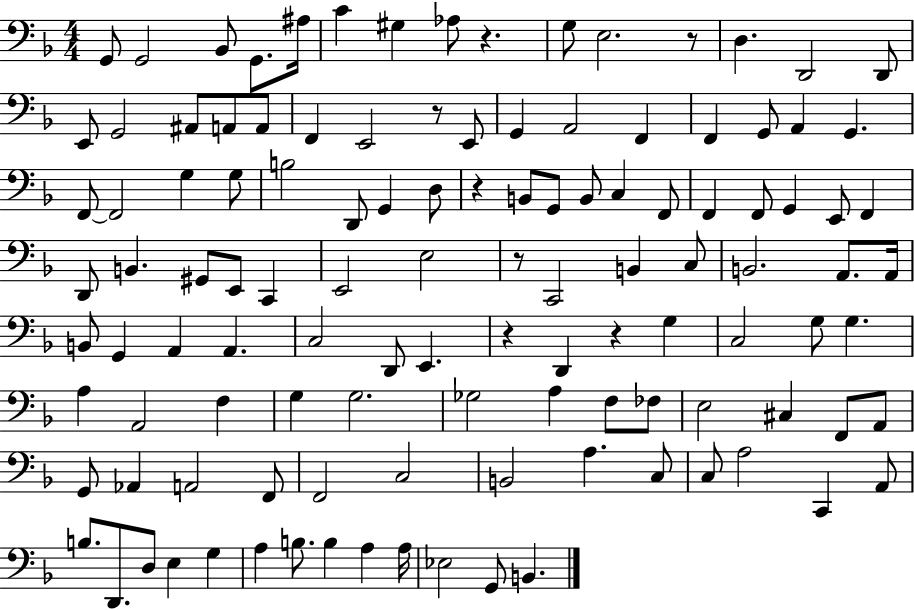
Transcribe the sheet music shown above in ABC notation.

X:1
T:
M:4/4
L:1/8
K:F clef=bass
G,, G,,4 B,, G,,3/2 ^A,/2 | C2 ^G,2 _A, z3 | G, E,6 z | D,3 D,,4 D,, |
E,, G,,4 ^A,, =A,, =A,, | F,,2 E,,4 z E,, | G,,2 A,,4 F,,2 | F,,2 G,, A,,2 G,,3 |
F,,- F,,4 G,2 G, | =B,4 D,, G,,2 D, | z2 =B,, G,, =B,, C,2 F,, | F,,2 F,, G,,2 E,, F,,2 |
D,, =B,,3 ^G,, E,, C,,2 | E,,4 E,4 | z C,,4 =B,,2 C, | =B,,6 A,,3/2 A,,/2 |
=B,, G,,2 A,,2 A,,3 | C,4 D,, E,,3 | z2 D,,2 z2 G,2 | C,4 G, G,3 |
A,2 A,,4 F,2 | G,2 G,6 | _G,4 A,2 F, _F, | E,4 ^C,2 F,, A,, |
G,, _A,,2 =A,,4 F,, | F,,4 C,4 | =B,,4 A,3 C, | C, A,4 C,,2 A,, |
=B,3/2 D,,3/2 D, E,2 G,2 | A,2 =B,3/2 =B,2 A,2 A,/2 | _E,4 G,, =B,,3 |]